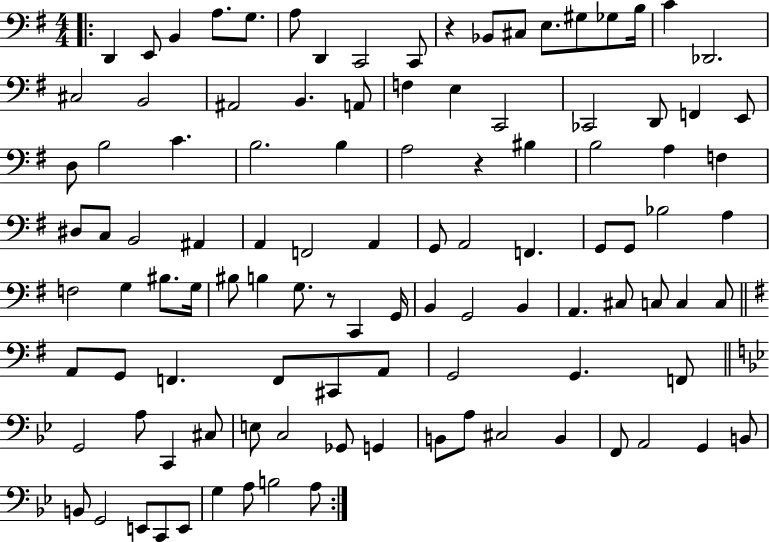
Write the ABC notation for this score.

X:1
T:
M:4/4
L:1/8
K:G clef=bass
|: D,,2 E,, B,,2 A,3/2 G,3/2 | A, D,,2 C,,4 C,, | z2 _B,, ^C, E,3/2 ^G, _G, =B,/2 | C2 _D,,6 |
^C,4 B,,4 | ^A,,4 B,,3 =A,, | =F,2 E,2 C,,4 | _C,,4 D,, =F,,2 E,, |
D, B,4 C3 | B,6 B,2 | A,4 z2 ^B,2 | B,4 A,2 =F,2 |
^D, C, B,,4 ^A,,2 | A,,2 =F,,4 A,,2 | G,, A,,4 =F,,3 | G,, G,, _B,4 A,2 |
=F,4 G,2 ^B,3/2 G,/2 | ^B, =B,2 G,3/2 z C,,2 G,,/2 | B,,2 G,,4 B,,2 | A,,3 ^C, =C, =C,2 =C, ||
K:Em clef=bass
A,, G,, =F,,3 =F,, ^C,, A,, | G,,4 G,,3 =F,, ||
K:Bb clef=bass
G,,4 A, C,,2 ^C, | =E, C,4 _G,, =G,,2 | =B,, A, ^C,4 =B,,2 | F,, A,,4 G,,2 =B,, |
=B,, G,,4 =E,, C,, =E,, | G,2 A, =B,4 A, :|